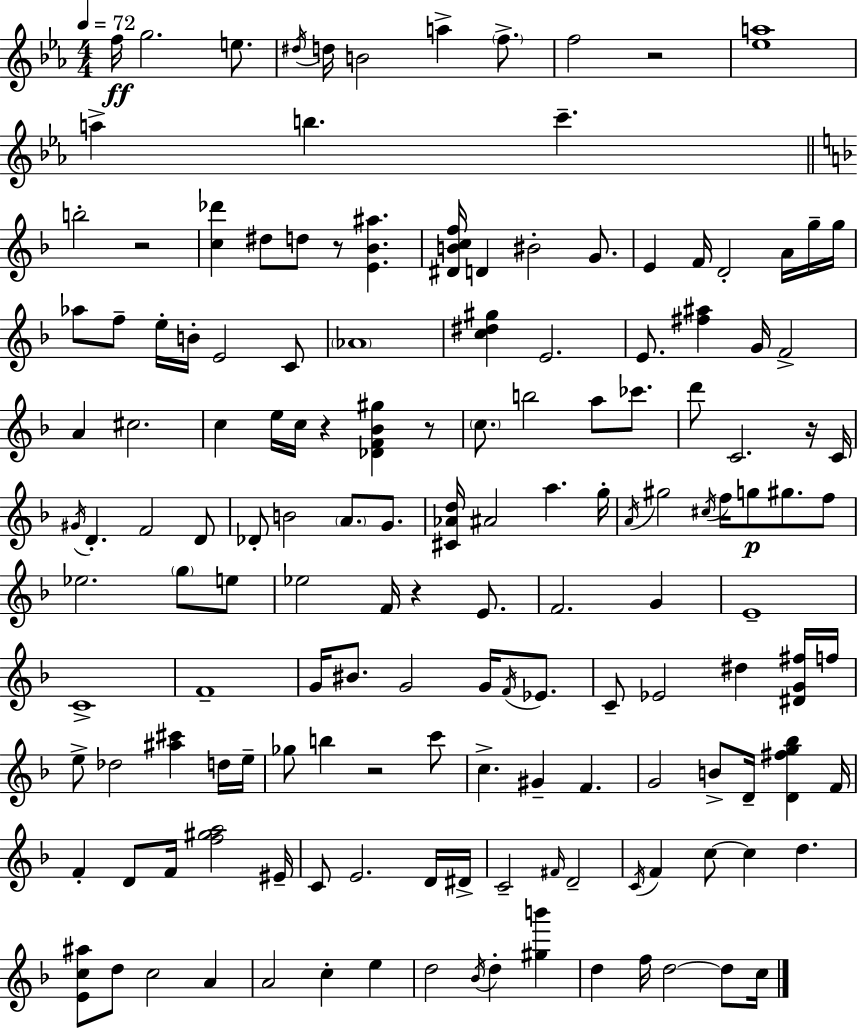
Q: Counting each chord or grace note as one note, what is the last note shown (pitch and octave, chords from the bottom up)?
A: C5